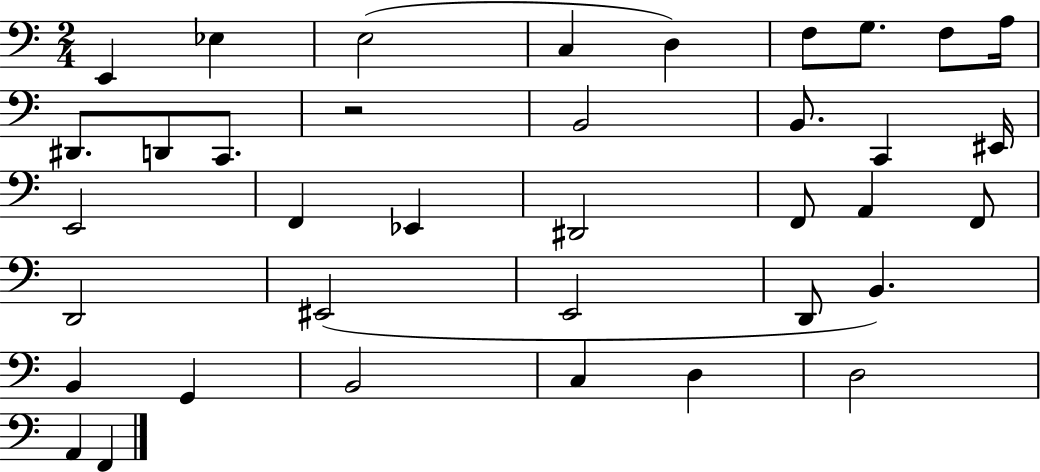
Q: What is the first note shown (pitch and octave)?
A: E2